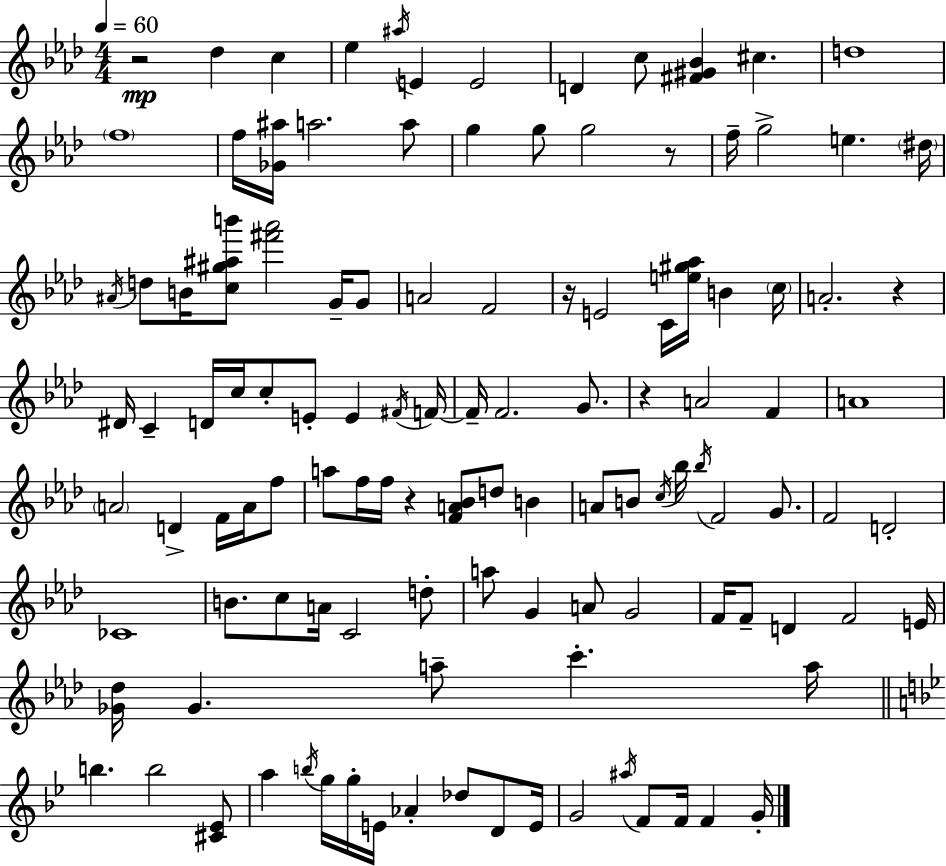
X:1
T:
M:4/4
L:1/8
Q:1/4=60
K:Ab
!mp!z4 d2 c2 | e2 {/^a/2} =E2 =E4 | =D2 c [^F^GB]2 ^c3 | =d8 |
f8 | f/2 [_G^a]/2 =a6 =a | g2 g g4 z | !tenuto!f/2 !accent!g4 =e3 ^d/2 |
{/^A/2} =d =B/2 [c^g^a=b'] [^f'_a']4 !tenuto!=G/2 =G | =A4 F4 | z/2 =E4 C/2 [=e^ga]/2 =B2 c/2 | .=A6 z2 |
^D/2 !tenuto!C2 =D/2 c/2 .c .=E =E2 {/^F/2} =F/2- | !tenuto!F/2 F6 G3/2 | z2 =A4 F2 | =A8 |
=A4 !accent!=D2 F/2 =A/2 f | =a f/2 f/2 z2 [F=AB] =d =B2 | =A =B {/c/2} _b/2 {/_b/2} F4 G3/2 | F4 .=D4 |
_C8 | =B3/2 c =A/2 C4 .=d | =a G2 =A G4 | F/2 !tenuto!F =D2 F4 =E/2 |
[_Gd]/2 _G3 !tenuto!=a .c'3 =a/2 ||
K:Bb
=b3 =b4 [^CE] | a2 {/=b/2} g/2 .g/2 =E/2 ._A2 _d =D =E/2 | G4 {/^a/2} F F/2 F2 .G/2 |]